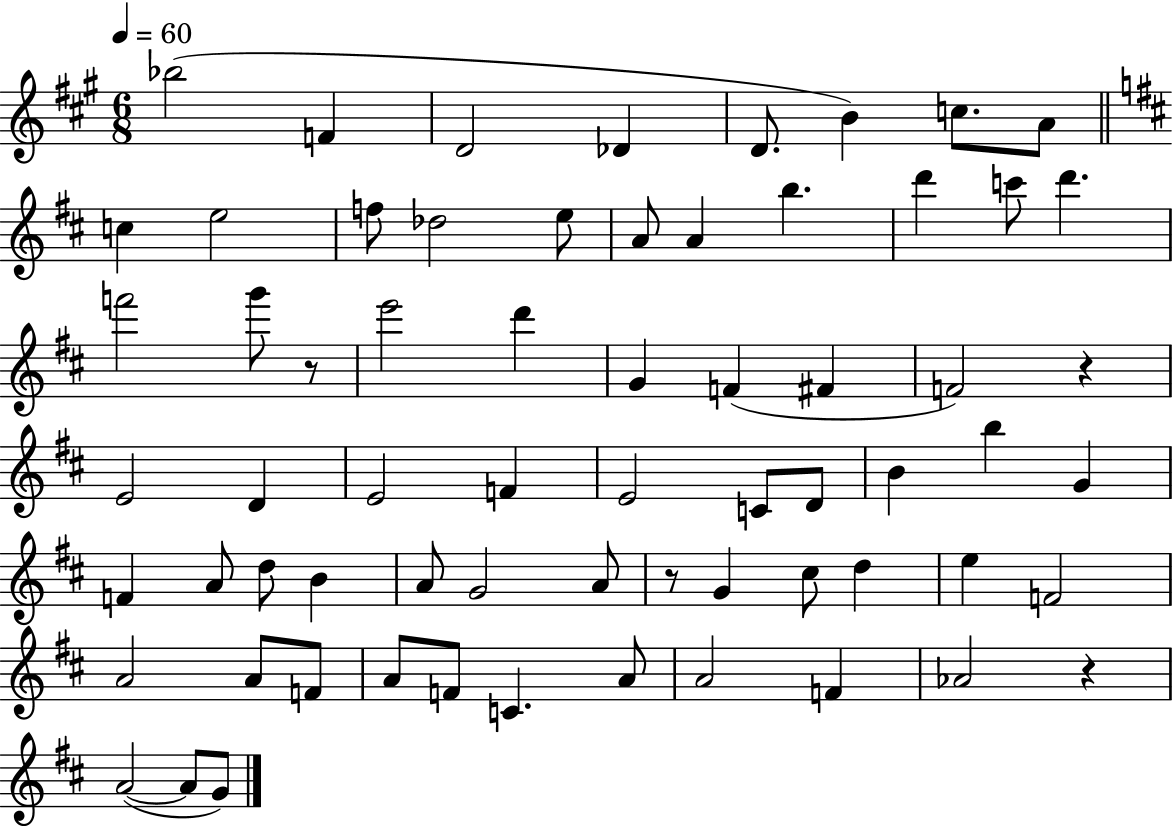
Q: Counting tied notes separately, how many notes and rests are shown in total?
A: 66